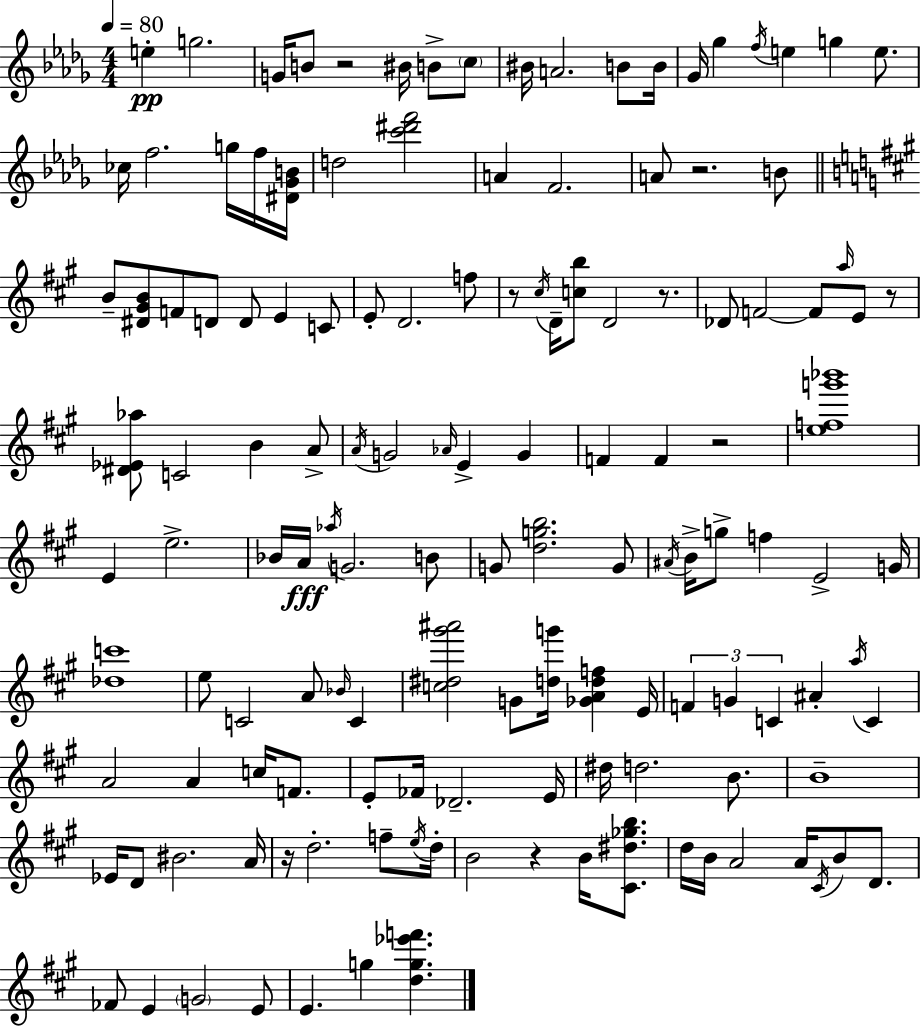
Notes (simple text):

E5/q G5/h. G4/s B4/e R/h B#4/s B4/e C5/e B#4/s A4/h. B4/e B4/s Gb4/s Gb5/q {F5/s} E5/q G5/q E5/e. Cb5/s F5/h. G5/s F5/s [D#4,Gb4,B4]/s D5/h [C6,D#6,F6]/h A4/q F4/h. A4/e R/h. B4/e B4/e [D#4,G#4,B4]/e F4/e D4/e D4/e E4/q C4/e E4/e D4/h. F5/e R/e {C#5/s} D4/s [C5,B5]/e D4/h R/e. Db4/e F4/h F4/e {A5/s} E4/e R/e [D#4,Eb4,Ab5]/e C4/h B4/q A4/e {A4/s} G4/h {Ab4/s} E4/q G4/q F4/q F4/q R/h [E5,F5,G6,Bb6]/w E4/q E5/h. Bb4/s A4/s {Ab5/s} G4/h. B4/e G4/e [D5,G5,B5]/h. G4/e {A#4/s} B4/s G5/e F5/q E4/h G4/s [Db5,C6]/w E5/e C4/h A4/e {Bb4/s} C4/q [C5,D#5,G#6,A#6]/h G4/e [D5,G6]/s [Gb4,A4,D5,F5]/q E4/s 3(F4/q G4/q C4/q) A#4/q {A5/s} C4/q A4/h A4/q C5/s F4/e. E4/e Fb4/s Db4/h. E4/s D#5/s D5/h. B4/e. B4/w Eb4/s D4/e B#4/h. A4/s R/s D5/h. F5/e {E5/s} D5/s B4/h R/q B4/s [C#4,D#5,Gb5,B5]/e. D5/s B4/s A4/h A4/s {C#4/s} B4/e D4/e. Fb4/e E4/q G4/h E4/e E4/q. G5/q [D5,G5,Eb6,F6]/q.